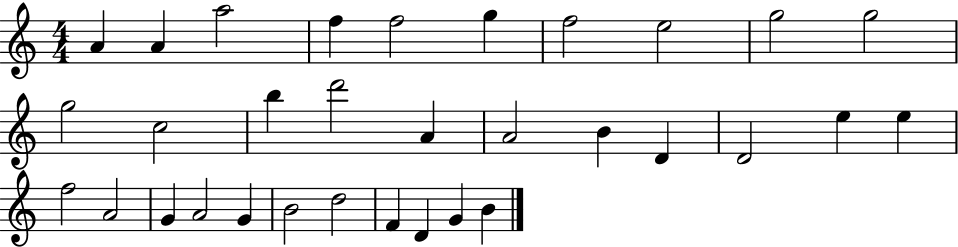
A4/q A4/q A5/h F5/q F5/h G5/q F5/h E5/h G5/h G5/h G5/h C5/h B5/q D6/h A4/q A4/h B4/q D4/q D4/h E5/q E5/q F5/h A4/h G4/q A4/h G4/q B4/h D5/h F4/q D4/q G4/q B4/q